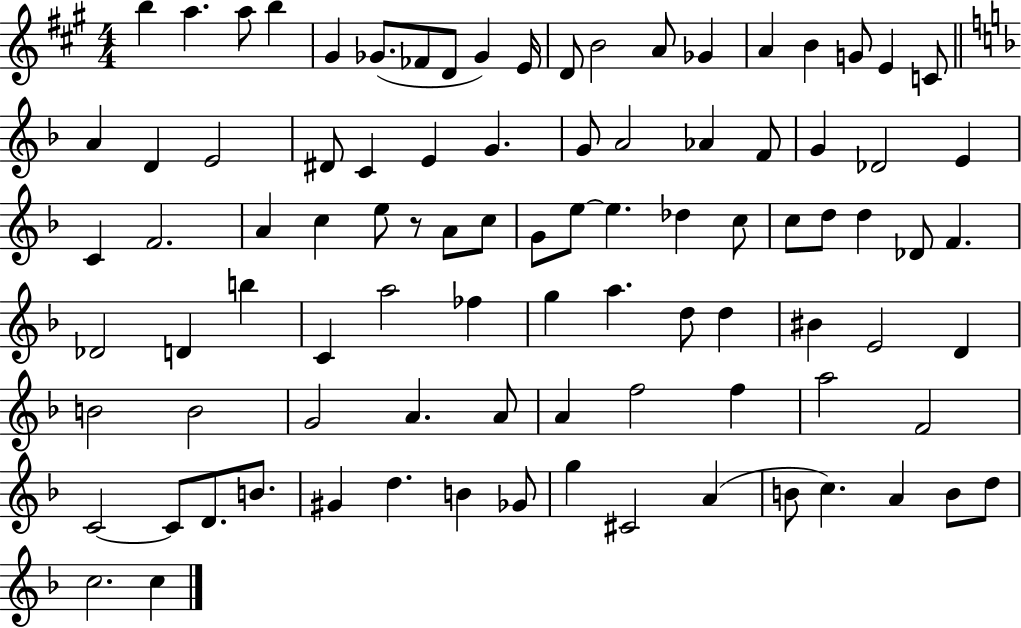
{
  \clef treble
  \numericTimeSignature
  \time 4/4
  \key a \major
  b''4 a''4. a''8 b''4 | gis'4 ges'8.( fes'8 d'8 ges'4) e'16 | d'8 b'2 a'8 ges'4 | a'4 b'4 g'8 e'4 c'8 | \break \bar "||" \break \key f \major a'4 d'4 e'2 | dis'8 c'4 e'4 g'4. | g'8 a'2 aes'4 f'8 | g'4 des'2 e'4 | \break c'4 f'2. | a'4 c''4 e''8 r8 a'8 c''8 | g'8 e''8~ e''4. des''4 c''8 | c''8 d''8 d''4 des'8 f'4. | \break des'2 d'4 b''4 | c'4 a''2 fes''4 | g''4 a''4. d''8 d''4 | bis'4 e'2 d'4 | \break b'2 b'2 | g'2 a'4. a'8 | a'4 f''2 f''4 | a''2 f'2 | \break c'2~ c'8 d'8. b'8. | gis'4 d''4. b'4 ges'8 | g''4 cis'2 a'4( | b'8 c''4.) a'4 b'8 d''8 | \break c''2. c''4 | \bar "|."
}